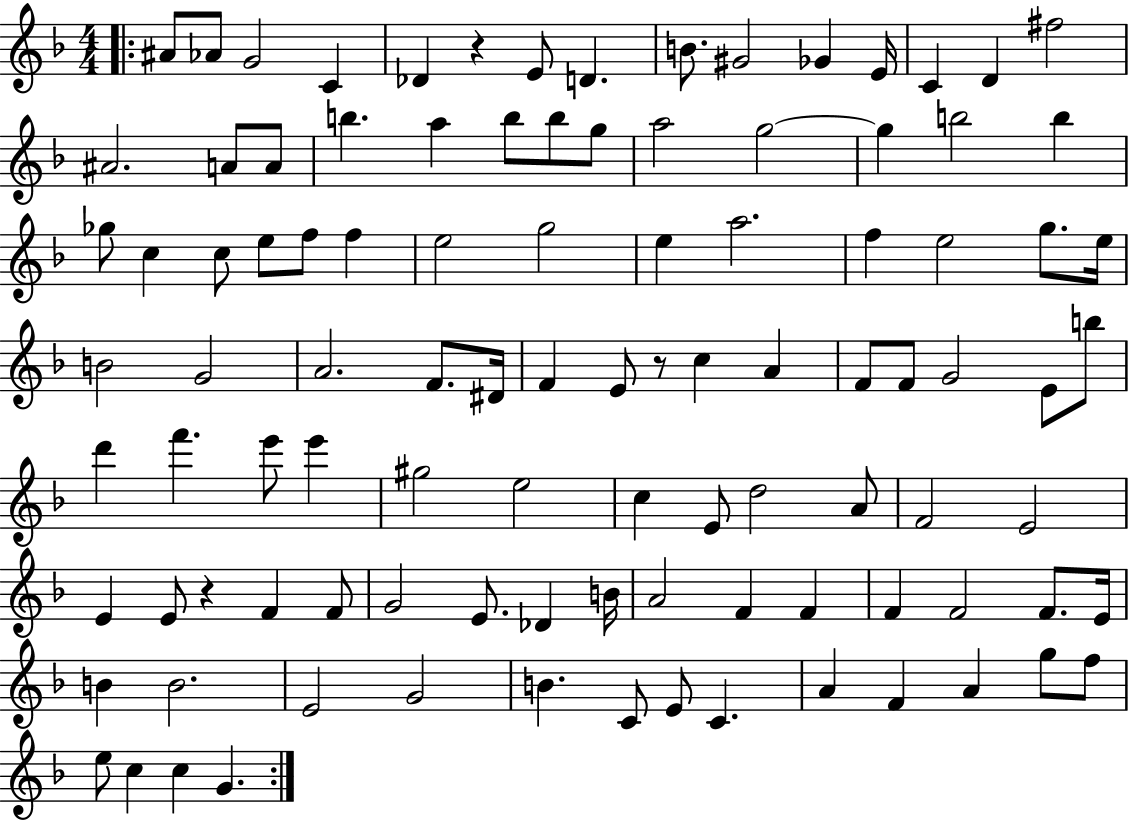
{
  \clef treble
  \numericTimeSignature
  \time 4/4
  \key f \major
  \repeat volta 2 { \bar ".|:" ais'8 aes'8 g'2 c'4 | des'4 r4 e'8 d'4. | b'8. gis'2 ges'4 e'16 | c'4 d'4 fis''2 | \break ais'2. a'8 a'8 | b''4. a''4 b''8 b''8 g''8 | a''2 g''2~ | g''4 b''2 b''4 | \break ges''8 c''4 c''8 e''8 f''8 f''4 | e''2 g''2 | e''4 a''2. | f''4 e''2 g''8. e''16 | \break b'2 g'2 | a'2. f'8. dis'16 | f'4 e'8 r8 c''4 a'4 | f'8 f'8 g'2 e'8 b''8 | \break d'''4 f'''4. e'''8 e'''4 | gis''2 e''2 | c''4 e'8 d''2 a'8 | f'2 e'2 | \break e'4 e'8 r4 f'4 f'8 | g'2 e'8. des'4 b'16 | a'2 f'4 f'4 | f'4 f'2 f'8. e'16 | \break b'4 b'2. | e'2 g'2 | b'4. c'8 e'8 c'4. | a'4 f'4 a'4 g''8 f''8 | \break e''8 c''4 c''4 g'4. | }
}